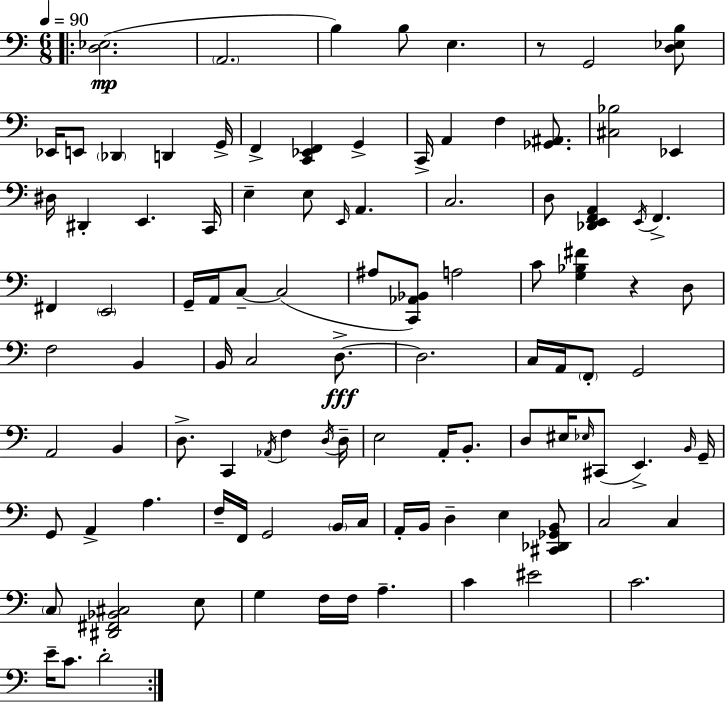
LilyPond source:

{
  \clef bass
  \numericTimeSignature
  \time 6/8
  \key c \major
  \tempo 4 = 90
  \repeat volta 2 { \bar ".|:" <d ees>2.(\mp | \parenthesize a,2. | b4) b8 e4. | r8 g,2 <d ees b>8 | \break ees,16 e,8 \parenthesize des,4 d,4 g,16-> | f,4-> <c, ees, f,>4 g,4-> | c,16-> a,4 f4 <ges, ais,>8. | <cis bes>2 ees,4 | \break dis16 dis,4-. e,4. c,16 | e4-- e8 \grace { e,16 } a,4. | c2. | d8 <des, e, f, a,>4 \acciaccatura { e,16 } f,4.-> | \break fis,4 \parenthesize e,2 | g,16-- a,16 c8--~ c2( | ais8 <c, aes, bes,>8) a2 | c'8 <g bes fis'>4 r4 d8 | \break f2 b,4 | b,16 c2 d8.->~\fff | d2. | c16 a,16 \parenthesize f,8-. g,2 | \break a,2 b,4 | d8.-> c,4 \acciaccatura { aes,16 } f4 \acciaccatura { d16 } d16-- | e2 a,16-. b,8.-. | d8 eis16 \grace { ees16 }( cis,8 e,4.->) \grace { b,16 } g,16-- | \break g,8 a,4-> a4. | f16-- f,16 g,2 \parenthesize b,16 c16 | a,16-. b,16 d4-- e4 <cis, des, ges, b,>8 | c2 c4 | \break \parenthesize c8 <dis, fis, bes, cis>2 e8 | g4 f16 f16 a4.-- | c'4 eis'2 | c'2. | \break e'16-- c'8. d'2-. | }
}